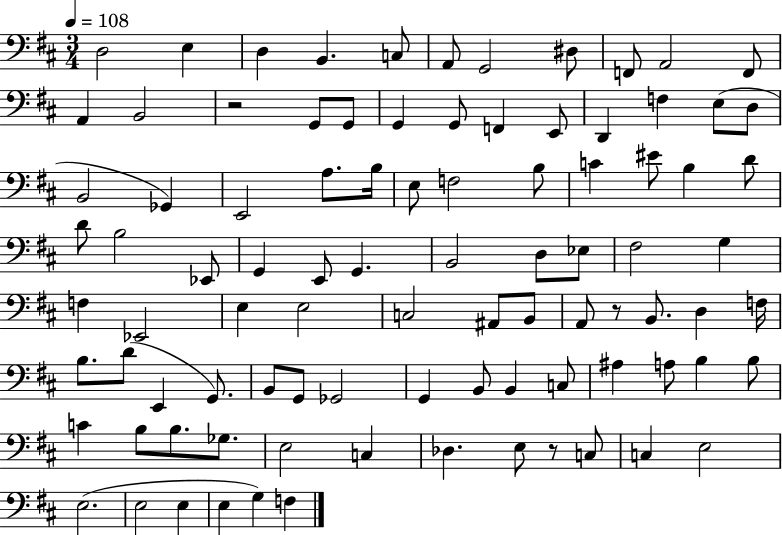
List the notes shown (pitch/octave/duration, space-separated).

D3/h E3/q D3/q B2/q. C3/e A2/e G2/h D#3/e F2/e A2/h F2/e A2/q B2/h R/h G2/e G2/e G2/q G2/e F2/q E2/e D2/q F3/q E3/e D3/e B2/h Gb2/q E2/h A3/e. B3/s E3/e F3/h B3/e C4/q E#4/e B3/q D4/e D4/e B3/h Eb2/e G2/q E2/e G2/q. B2/h D3/e Eb3/e F#3/h G3/q F3/q Eb2/h E3/q E3/h C3/h A#2/e B2/e A2/e R/e B2/e. D3/q F3/s B3/e. D4/e E2/q G2/e. B2/e G2/e Gb2/h G2/q B2/e B2/q C3/e A#3/q A3/e B3/q B3/e C4/q B3/e B3/e. Gb3/e. E3/h C3/q Db3/q. E3/e R/e C3/e C3/q E3/h E3/h. E3/h E3/q E3/q G3/q F3/q